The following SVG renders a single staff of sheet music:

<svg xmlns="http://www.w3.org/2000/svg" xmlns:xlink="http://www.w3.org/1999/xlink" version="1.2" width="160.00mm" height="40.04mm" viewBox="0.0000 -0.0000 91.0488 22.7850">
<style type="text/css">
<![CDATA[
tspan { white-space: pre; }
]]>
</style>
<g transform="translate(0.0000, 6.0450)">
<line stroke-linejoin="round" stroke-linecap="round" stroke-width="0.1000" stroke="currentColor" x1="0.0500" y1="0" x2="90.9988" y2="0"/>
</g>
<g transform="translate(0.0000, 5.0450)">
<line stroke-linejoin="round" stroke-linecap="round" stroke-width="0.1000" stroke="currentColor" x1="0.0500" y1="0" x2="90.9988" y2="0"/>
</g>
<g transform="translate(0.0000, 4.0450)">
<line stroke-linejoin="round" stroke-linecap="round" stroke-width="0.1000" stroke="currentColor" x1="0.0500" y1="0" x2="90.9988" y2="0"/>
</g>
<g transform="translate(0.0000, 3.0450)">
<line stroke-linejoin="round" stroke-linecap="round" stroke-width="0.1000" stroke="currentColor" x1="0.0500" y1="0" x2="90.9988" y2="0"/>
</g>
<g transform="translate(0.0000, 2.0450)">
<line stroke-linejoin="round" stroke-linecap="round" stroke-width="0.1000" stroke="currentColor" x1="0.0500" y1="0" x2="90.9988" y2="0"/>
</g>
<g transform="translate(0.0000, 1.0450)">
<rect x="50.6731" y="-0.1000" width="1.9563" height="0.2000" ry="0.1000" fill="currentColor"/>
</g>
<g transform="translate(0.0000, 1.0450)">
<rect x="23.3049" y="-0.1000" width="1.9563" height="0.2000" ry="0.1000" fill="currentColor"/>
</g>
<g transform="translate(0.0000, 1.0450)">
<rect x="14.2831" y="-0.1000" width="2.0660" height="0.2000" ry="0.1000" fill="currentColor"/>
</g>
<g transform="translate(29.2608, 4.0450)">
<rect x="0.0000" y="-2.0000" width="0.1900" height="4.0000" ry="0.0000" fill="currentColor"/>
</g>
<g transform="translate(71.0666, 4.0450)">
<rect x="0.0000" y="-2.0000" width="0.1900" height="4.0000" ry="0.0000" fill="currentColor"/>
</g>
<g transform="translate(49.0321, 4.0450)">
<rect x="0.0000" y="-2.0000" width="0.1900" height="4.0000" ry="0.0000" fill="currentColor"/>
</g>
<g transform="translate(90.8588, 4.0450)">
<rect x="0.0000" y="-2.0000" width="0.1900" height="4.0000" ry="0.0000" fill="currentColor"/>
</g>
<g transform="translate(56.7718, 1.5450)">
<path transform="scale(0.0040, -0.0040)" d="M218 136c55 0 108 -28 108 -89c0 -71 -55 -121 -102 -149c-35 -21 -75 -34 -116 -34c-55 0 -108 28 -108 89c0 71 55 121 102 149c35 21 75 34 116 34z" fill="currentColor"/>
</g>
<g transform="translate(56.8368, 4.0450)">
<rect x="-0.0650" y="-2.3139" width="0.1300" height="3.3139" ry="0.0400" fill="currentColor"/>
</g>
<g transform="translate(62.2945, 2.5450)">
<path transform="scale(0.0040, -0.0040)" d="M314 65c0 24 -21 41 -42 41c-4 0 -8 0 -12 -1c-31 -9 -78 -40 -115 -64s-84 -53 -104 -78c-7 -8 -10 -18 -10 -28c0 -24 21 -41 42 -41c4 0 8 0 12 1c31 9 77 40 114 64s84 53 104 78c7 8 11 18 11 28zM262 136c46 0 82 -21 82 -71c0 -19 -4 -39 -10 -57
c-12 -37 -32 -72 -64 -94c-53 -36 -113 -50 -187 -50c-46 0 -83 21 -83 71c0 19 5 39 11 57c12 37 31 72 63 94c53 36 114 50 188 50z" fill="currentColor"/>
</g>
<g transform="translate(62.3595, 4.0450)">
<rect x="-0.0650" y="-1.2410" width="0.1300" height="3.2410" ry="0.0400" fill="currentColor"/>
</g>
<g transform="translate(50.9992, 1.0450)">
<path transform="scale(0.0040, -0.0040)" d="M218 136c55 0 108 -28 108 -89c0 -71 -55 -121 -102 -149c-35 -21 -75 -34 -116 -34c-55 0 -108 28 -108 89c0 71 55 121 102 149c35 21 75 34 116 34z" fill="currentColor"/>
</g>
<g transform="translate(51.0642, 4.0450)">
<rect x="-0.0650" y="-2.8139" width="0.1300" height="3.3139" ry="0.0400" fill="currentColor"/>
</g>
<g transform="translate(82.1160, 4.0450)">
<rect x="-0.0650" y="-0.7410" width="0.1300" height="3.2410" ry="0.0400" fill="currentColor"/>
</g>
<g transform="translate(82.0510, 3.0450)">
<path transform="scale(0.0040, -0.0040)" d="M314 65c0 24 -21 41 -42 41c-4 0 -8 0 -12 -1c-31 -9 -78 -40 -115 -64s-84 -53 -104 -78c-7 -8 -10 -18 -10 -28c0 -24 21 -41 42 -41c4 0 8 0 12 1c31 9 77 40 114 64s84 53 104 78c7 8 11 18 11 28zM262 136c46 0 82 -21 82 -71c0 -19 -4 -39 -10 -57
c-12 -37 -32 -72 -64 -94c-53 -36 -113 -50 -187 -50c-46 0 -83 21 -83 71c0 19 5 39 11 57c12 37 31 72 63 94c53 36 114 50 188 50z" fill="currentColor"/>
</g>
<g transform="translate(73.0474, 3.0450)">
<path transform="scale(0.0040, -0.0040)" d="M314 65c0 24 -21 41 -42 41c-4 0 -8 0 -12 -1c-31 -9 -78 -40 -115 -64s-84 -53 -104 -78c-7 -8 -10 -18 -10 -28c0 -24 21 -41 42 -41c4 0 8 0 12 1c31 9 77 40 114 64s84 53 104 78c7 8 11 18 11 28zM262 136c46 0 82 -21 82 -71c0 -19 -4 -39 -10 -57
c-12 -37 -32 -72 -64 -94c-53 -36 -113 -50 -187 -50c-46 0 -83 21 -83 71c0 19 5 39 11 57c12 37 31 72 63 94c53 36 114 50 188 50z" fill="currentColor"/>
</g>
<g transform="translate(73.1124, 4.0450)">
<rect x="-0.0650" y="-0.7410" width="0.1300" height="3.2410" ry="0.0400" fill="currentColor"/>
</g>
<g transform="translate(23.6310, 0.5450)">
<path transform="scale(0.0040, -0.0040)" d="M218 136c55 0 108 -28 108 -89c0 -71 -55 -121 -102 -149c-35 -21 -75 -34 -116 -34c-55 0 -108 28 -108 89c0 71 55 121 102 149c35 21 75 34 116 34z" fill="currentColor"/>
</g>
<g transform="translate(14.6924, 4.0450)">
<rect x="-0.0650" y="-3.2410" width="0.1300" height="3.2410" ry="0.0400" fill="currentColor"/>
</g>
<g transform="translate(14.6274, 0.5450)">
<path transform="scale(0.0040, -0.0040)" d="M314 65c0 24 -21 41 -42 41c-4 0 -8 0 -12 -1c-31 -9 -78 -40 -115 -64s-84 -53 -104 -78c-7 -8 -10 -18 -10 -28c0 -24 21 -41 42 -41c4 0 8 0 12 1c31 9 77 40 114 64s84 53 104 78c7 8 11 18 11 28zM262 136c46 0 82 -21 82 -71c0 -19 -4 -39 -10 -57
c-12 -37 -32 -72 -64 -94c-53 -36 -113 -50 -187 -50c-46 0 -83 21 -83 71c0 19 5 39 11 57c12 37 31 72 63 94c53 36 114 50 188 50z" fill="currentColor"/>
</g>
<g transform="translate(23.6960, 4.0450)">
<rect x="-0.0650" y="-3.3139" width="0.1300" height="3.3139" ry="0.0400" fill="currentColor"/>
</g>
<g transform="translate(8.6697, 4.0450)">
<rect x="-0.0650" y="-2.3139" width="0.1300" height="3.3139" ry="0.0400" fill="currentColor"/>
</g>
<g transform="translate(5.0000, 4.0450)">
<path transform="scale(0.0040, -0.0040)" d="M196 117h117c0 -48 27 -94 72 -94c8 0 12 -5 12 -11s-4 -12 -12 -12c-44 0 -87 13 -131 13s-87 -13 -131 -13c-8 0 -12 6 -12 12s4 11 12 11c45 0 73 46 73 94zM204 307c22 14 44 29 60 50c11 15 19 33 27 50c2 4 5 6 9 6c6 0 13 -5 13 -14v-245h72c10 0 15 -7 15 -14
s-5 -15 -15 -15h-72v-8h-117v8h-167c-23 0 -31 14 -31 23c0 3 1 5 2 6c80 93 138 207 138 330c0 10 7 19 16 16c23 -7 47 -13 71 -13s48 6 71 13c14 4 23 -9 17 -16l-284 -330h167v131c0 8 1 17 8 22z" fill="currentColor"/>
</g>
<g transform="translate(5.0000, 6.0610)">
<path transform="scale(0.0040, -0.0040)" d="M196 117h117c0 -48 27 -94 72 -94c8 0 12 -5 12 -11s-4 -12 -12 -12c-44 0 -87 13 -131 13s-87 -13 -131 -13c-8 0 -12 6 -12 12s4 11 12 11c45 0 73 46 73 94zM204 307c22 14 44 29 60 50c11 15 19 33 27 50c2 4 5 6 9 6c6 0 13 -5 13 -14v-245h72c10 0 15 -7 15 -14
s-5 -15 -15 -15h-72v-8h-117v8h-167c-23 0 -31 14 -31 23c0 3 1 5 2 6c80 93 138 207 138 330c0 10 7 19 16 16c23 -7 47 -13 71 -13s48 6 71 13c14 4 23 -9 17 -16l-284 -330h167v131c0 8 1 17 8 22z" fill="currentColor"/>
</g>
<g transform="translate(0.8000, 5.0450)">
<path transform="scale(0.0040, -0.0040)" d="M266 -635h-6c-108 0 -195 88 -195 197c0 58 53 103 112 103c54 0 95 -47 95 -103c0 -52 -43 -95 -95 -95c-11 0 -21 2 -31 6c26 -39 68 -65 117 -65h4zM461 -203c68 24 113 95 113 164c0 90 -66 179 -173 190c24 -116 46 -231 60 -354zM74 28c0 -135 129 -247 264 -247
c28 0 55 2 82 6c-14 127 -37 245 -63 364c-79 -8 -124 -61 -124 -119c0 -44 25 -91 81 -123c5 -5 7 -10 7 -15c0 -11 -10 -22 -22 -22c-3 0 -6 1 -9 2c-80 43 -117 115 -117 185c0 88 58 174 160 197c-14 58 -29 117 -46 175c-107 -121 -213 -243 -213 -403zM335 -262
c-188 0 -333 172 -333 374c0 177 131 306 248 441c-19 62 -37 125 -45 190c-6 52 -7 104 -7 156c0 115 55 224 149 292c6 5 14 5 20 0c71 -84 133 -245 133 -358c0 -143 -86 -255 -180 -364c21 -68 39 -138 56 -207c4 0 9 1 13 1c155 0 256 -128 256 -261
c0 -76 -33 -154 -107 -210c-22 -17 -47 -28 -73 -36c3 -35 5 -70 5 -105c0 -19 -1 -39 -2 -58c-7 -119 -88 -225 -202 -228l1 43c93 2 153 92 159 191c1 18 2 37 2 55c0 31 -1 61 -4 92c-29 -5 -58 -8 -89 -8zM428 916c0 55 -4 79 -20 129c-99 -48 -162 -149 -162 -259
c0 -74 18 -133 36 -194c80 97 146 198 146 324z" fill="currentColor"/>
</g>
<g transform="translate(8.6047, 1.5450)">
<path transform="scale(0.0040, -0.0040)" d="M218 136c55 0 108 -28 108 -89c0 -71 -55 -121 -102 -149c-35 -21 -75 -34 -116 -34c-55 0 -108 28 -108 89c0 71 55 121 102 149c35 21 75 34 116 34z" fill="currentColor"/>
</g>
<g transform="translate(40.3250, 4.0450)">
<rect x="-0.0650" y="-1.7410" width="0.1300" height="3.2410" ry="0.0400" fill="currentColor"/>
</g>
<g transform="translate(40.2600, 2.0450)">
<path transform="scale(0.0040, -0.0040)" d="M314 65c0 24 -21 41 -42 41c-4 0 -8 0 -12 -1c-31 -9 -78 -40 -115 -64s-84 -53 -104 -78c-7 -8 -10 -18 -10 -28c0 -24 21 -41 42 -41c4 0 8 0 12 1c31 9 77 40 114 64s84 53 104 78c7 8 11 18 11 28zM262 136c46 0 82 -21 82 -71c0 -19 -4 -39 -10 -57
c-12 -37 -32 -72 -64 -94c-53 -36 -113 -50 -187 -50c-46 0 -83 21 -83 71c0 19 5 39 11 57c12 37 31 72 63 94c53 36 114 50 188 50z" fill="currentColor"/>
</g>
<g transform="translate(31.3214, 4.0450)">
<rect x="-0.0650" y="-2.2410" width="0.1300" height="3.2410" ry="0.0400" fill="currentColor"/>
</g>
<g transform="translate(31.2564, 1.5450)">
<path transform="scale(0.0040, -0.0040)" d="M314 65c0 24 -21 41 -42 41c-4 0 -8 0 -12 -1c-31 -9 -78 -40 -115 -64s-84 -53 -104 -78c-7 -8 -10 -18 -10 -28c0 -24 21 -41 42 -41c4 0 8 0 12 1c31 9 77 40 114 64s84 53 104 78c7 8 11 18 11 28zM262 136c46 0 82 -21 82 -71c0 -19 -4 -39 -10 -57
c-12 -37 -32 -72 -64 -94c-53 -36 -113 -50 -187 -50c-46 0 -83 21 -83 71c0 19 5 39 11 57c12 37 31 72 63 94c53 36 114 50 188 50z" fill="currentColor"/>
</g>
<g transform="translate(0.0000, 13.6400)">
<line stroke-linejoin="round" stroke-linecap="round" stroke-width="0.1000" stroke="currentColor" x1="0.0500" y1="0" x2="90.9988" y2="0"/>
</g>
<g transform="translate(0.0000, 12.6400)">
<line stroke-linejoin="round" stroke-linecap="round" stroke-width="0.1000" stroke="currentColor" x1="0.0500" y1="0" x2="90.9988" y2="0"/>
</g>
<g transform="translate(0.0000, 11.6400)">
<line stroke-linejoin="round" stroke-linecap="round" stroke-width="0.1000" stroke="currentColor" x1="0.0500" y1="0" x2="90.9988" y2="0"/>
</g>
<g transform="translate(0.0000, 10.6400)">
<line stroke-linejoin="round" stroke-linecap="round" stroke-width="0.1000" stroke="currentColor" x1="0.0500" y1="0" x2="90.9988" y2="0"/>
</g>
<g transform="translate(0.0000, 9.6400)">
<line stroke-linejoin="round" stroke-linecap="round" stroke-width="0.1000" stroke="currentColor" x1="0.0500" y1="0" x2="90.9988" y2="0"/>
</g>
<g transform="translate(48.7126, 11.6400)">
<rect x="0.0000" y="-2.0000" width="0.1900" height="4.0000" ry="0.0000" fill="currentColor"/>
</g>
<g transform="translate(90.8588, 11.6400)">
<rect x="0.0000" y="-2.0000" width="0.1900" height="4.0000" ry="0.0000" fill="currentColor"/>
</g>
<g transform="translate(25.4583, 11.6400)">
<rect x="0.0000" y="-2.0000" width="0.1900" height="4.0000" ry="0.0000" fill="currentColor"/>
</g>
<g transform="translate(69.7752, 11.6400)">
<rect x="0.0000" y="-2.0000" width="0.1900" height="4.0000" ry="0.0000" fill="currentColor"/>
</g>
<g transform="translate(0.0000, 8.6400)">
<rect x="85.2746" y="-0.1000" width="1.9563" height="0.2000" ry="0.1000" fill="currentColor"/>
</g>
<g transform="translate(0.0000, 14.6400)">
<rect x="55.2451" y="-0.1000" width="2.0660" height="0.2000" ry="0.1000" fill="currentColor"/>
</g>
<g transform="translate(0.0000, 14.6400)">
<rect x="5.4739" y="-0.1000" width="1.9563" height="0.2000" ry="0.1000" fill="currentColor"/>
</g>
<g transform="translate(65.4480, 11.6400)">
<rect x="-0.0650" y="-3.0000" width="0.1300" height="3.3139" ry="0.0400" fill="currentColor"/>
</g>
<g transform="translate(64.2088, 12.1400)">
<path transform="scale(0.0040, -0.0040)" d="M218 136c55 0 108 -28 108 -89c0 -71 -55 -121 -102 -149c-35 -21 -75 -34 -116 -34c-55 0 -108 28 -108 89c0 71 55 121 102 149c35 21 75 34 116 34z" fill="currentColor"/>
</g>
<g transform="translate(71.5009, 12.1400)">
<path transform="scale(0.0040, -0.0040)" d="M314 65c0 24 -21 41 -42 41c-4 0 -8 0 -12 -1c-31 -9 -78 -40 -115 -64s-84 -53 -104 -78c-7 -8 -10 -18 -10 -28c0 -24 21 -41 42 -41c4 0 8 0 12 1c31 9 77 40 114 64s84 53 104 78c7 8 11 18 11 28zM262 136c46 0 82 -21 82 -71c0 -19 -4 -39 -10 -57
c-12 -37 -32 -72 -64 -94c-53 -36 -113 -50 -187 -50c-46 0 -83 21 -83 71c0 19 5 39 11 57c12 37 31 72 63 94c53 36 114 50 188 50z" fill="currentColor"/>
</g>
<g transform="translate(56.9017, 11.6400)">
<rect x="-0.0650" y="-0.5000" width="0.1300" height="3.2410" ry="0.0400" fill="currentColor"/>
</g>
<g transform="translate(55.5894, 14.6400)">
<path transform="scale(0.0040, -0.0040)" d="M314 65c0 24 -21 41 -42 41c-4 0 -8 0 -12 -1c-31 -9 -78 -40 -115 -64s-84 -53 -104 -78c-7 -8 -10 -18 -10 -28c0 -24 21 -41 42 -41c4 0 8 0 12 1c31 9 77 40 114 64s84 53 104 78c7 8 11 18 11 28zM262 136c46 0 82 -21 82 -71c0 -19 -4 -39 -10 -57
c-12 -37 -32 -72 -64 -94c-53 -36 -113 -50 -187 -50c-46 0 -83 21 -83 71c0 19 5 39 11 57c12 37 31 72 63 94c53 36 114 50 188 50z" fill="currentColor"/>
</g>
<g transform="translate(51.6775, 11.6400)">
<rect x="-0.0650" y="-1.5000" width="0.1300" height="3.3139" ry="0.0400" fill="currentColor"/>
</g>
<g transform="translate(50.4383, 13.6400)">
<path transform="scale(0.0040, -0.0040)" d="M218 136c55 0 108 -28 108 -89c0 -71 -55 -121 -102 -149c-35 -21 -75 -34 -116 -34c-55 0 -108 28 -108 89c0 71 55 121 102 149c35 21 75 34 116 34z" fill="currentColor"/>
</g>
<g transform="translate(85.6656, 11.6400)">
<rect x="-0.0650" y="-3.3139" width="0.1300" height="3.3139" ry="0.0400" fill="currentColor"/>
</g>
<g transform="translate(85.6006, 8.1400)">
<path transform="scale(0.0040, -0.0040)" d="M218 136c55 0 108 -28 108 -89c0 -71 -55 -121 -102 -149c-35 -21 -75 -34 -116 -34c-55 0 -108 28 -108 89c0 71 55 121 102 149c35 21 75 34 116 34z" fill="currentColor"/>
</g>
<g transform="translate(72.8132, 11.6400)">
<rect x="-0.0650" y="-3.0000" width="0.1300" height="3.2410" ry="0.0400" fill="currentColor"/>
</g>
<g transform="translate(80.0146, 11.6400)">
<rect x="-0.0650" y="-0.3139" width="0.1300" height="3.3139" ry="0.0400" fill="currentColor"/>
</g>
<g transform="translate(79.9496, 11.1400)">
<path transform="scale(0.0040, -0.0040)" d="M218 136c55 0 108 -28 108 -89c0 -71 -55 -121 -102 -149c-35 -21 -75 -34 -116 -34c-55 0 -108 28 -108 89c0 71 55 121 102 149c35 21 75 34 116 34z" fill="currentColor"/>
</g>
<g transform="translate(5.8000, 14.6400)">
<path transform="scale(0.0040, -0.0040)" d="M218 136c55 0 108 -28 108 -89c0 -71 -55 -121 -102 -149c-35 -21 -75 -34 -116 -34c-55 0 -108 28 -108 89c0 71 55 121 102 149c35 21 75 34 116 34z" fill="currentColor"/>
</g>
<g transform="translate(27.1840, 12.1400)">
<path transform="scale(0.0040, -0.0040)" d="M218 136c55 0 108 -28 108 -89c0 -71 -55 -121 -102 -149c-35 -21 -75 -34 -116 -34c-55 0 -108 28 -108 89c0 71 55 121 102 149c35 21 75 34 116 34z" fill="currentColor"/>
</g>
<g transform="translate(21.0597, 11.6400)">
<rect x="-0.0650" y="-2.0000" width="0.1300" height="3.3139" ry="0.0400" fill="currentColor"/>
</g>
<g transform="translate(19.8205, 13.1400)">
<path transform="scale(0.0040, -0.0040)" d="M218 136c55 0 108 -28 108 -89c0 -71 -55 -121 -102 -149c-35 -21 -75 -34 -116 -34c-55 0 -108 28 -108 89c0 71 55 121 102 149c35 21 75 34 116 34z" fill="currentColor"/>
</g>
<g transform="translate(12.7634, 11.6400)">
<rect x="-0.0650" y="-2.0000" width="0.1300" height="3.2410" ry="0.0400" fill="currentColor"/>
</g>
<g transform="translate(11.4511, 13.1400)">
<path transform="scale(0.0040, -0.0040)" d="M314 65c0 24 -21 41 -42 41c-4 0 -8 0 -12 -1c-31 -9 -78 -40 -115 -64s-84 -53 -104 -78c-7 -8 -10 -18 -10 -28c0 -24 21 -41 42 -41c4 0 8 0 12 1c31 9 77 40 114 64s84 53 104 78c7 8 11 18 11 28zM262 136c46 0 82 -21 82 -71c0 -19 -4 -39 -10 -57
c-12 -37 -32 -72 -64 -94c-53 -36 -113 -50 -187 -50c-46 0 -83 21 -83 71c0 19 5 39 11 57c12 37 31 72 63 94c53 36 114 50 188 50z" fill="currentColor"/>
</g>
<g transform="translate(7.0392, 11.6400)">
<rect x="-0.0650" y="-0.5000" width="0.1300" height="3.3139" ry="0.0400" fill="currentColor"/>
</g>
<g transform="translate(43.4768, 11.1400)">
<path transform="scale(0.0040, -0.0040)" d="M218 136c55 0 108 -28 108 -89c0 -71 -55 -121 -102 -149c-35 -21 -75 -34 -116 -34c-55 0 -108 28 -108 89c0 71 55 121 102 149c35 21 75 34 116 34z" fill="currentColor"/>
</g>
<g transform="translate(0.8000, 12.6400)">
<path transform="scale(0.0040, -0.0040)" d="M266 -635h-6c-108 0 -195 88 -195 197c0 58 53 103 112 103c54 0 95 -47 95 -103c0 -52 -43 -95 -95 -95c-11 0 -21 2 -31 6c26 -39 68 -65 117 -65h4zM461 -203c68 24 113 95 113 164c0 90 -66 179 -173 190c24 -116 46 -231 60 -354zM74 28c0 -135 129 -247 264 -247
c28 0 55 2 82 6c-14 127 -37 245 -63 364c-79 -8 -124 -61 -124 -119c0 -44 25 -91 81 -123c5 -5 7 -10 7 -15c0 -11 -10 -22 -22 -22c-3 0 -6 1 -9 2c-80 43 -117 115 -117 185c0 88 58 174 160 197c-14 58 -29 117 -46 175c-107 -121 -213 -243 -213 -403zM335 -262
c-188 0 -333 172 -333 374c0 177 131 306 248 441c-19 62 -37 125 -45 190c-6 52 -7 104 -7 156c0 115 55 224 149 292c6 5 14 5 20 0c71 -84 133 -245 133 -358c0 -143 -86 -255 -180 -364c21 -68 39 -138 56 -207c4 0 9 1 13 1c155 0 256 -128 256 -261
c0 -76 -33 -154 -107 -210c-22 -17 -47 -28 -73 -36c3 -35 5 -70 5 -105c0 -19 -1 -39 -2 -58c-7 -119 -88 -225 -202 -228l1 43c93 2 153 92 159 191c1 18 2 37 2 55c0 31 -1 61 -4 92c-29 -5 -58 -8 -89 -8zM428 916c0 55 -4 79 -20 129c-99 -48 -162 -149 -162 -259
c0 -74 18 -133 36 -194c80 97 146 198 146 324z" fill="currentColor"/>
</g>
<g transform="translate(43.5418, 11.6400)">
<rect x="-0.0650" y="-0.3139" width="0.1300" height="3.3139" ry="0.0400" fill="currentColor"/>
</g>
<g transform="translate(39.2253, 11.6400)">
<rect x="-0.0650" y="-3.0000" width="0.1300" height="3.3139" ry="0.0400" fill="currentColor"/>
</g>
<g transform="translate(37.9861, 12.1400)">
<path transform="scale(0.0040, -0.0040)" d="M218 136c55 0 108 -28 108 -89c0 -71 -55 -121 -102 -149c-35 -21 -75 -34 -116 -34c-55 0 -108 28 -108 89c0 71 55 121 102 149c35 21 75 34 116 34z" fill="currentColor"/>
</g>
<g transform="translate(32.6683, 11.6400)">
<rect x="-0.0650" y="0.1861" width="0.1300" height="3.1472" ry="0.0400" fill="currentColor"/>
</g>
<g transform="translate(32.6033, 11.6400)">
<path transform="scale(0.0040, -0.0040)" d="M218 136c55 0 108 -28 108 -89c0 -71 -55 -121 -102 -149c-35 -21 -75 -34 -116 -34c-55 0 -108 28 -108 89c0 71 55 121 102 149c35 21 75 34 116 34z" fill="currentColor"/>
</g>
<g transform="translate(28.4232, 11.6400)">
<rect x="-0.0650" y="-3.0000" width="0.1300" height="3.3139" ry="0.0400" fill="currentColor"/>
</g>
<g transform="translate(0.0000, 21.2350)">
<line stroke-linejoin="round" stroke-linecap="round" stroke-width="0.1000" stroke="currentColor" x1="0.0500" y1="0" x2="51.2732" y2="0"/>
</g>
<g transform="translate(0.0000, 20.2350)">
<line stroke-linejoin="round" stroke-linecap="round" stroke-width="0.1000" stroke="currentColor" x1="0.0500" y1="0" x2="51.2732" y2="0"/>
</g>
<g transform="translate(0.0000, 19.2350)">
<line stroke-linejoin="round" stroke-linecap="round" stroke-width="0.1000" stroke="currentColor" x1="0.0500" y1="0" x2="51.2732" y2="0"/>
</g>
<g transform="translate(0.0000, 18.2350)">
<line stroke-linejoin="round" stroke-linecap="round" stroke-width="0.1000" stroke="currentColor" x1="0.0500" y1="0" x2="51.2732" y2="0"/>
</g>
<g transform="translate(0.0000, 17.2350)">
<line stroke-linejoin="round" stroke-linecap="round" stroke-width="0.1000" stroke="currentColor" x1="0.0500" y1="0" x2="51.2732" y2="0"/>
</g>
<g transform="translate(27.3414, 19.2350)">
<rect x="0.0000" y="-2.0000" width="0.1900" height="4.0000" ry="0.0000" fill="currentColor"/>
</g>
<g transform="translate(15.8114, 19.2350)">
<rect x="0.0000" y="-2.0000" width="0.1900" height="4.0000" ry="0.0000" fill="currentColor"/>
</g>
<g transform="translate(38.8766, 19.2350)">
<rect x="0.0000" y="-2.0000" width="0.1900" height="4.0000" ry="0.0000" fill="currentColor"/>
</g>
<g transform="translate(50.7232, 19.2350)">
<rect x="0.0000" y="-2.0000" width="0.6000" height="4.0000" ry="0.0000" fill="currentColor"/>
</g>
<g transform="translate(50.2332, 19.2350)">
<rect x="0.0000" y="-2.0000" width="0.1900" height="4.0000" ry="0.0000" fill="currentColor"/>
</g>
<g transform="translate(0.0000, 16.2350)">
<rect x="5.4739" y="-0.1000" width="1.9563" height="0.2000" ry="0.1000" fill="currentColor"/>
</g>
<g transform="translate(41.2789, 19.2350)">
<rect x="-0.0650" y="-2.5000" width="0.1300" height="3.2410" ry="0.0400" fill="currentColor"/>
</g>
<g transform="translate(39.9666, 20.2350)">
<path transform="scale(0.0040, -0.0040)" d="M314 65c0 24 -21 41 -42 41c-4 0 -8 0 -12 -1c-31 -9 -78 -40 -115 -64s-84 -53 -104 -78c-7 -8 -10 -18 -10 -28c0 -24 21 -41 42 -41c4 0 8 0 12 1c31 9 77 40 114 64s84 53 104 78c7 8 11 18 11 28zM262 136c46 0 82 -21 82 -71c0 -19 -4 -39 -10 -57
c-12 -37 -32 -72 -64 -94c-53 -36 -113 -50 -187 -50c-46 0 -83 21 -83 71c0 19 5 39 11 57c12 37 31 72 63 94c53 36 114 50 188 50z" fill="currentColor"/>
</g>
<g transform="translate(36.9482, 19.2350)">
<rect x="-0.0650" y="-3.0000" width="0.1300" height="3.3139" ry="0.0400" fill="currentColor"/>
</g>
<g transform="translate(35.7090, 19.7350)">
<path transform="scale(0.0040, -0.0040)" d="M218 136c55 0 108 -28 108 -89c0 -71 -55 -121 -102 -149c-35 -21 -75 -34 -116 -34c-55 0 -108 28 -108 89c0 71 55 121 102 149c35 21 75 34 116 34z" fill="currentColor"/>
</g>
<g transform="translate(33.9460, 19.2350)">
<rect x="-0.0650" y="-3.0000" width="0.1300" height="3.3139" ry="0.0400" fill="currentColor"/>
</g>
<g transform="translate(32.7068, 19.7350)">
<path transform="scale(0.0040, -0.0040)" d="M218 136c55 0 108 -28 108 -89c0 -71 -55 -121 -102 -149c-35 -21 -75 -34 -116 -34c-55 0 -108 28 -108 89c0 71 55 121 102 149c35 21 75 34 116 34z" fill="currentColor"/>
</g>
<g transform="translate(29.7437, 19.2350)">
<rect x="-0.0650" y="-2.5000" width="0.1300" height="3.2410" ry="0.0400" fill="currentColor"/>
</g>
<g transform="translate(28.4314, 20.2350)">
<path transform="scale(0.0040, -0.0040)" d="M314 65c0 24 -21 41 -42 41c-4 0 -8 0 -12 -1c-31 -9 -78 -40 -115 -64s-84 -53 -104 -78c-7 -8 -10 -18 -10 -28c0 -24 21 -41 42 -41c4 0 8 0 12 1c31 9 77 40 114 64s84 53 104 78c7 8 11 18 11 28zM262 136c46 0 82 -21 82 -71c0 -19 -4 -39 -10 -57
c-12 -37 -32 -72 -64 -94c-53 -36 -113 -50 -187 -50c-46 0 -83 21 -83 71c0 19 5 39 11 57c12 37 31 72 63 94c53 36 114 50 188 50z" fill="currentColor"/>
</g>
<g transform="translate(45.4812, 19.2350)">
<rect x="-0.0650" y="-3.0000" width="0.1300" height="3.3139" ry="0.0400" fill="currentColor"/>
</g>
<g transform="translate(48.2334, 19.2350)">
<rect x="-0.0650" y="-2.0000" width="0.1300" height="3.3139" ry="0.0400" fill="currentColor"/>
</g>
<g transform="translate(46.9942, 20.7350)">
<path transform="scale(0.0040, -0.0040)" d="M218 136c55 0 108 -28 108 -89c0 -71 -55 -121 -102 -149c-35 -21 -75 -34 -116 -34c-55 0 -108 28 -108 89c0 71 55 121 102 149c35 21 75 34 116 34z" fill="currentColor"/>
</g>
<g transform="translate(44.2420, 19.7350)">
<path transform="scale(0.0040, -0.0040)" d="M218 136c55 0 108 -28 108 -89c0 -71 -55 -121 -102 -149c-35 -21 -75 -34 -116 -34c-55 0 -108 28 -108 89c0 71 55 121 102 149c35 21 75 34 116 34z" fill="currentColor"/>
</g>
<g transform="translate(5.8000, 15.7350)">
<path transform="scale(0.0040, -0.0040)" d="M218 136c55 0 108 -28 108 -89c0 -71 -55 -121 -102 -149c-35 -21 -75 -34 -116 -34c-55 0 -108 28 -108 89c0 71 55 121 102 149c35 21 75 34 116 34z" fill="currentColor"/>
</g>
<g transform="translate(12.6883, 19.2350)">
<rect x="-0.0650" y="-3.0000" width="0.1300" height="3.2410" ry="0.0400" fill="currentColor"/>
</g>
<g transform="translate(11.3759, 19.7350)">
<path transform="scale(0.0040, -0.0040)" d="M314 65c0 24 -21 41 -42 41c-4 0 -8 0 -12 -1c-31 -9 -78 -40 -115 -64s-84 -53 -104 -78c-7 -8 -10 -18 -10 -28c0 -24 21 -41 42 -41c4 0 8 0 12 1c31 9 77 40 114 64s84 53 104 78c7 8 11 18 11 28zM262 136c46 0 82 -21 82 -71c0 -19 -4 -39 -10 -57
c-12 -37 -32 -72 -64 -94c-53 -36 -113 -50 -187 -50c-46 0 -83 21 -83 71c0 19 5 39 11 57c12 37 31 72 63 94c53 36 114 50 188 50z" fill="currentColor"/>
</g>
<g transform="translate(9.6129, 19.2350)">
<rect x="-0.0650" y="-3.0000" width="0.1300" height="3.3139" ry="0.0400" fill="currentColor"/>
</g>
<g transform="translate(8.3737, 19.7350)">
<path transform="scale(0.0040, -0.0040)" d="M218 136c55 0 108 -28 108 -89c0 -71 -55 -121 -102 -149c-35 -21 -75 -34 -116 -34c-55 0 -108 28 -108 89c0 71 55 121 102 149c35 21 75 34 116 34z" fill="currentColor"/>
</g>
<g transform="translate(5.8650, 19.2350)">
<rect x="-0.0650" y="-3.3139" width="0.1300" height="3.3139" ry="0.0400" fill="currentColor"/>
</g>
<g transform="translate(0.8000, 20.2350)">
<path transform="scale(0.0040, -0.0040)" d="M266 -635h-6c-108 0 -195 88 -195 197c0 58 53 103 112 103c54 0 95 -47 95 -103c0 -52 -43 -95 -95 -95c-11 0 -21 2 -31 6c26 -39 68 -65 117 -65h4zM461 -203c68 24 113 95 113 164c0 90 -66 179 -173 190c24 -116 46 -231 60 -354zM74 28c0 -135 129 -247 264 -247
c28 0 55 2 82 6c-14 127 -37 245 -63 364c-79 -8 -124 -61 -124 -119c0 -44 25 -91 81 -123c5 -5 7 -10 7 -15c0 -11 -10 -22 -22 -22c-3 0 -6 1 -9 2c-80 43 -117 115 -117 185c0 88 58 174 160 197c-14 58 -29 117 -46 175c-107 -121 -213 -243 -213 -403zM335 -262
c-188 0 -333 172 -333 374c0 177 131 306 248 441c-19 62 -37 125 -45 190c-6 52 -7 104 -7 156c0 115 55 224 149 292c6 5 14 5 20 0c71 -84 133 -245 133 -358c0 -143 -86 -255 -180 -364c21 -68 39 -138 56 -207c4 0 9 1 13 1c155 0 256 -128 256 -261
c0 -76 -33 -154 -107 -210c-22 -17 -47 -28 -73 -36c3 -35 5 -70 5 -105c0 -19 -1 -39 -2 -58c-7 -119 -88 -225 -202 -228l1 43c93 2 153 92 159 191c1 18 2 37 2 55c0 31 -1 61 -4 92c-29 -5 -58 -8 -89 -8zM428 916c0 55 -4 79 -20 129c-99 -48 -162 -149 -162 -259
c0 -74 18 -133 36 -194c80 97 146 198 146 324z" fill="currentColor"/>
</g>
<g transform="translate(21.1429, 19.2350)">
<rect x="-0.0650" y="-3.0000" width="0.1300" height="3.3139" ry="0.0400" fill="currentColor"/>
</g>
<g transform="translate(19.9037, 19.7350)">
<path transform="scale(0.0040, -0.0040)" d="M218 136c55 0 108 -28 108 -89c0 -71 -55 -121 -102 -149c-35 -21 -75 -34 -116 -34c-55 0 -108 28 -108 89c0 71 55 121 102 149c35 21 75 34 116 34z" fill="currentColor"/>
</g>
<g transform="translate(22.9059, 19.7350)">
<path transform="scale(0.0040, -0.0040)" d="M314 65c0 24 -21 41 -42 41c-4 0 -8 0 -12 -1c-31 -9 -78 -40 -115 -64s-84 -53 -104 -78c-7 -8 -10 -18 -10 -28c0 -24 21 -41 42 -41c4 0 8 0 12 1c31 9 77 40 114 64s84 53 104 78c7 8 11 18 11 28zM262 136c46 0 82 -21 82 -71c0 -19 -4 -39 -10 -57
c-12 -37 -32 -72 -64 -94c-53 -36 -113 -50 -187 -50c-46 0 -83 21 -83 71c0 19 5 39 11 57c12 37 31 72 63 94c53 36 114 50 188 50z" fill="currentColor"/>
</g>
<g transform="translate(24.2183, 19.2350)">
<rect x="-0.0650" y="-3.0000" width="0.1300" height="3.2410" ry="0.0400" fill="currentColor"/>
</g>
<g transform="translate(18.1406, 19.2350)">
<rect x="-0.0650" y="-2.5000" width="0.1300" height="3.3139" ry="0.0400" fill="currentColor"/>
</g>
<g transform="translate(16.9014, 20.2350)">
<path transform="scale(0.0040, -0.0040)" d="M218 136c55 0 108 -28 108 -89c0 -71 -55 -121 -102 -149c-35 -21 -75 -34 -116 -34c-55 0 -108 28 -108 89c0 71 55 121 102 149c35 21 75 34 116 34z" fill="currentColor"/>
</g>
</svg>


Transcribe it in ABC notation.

X:1
T:
M:4/4
L:1/8
K:C
g2 b4 b2 | g4 f4 | a2 g2 e4 | d4 d4 |
C2 F4 F2 | A2 B2 A2 c2 | E2 C4 A2 | A4 c2 b2 |
b2 A2 A4 | G2 A2 A4 | G4 A2 A2 | G4 A2 F2 |]